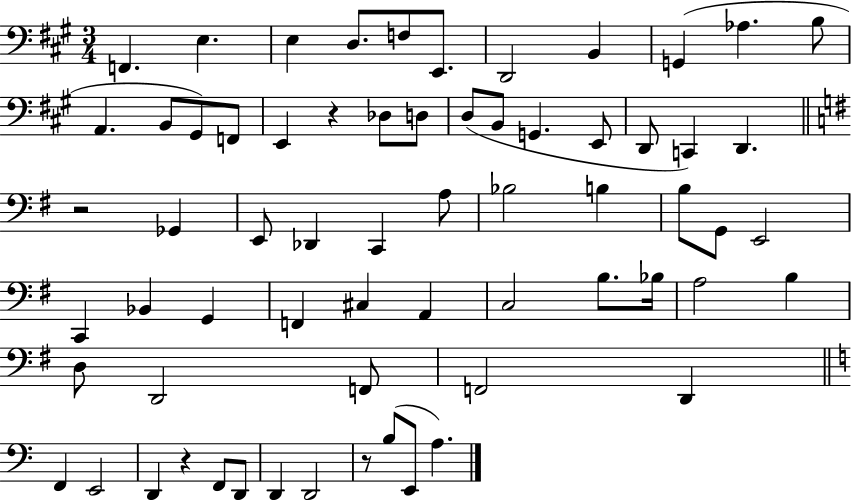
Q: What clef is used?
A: bass